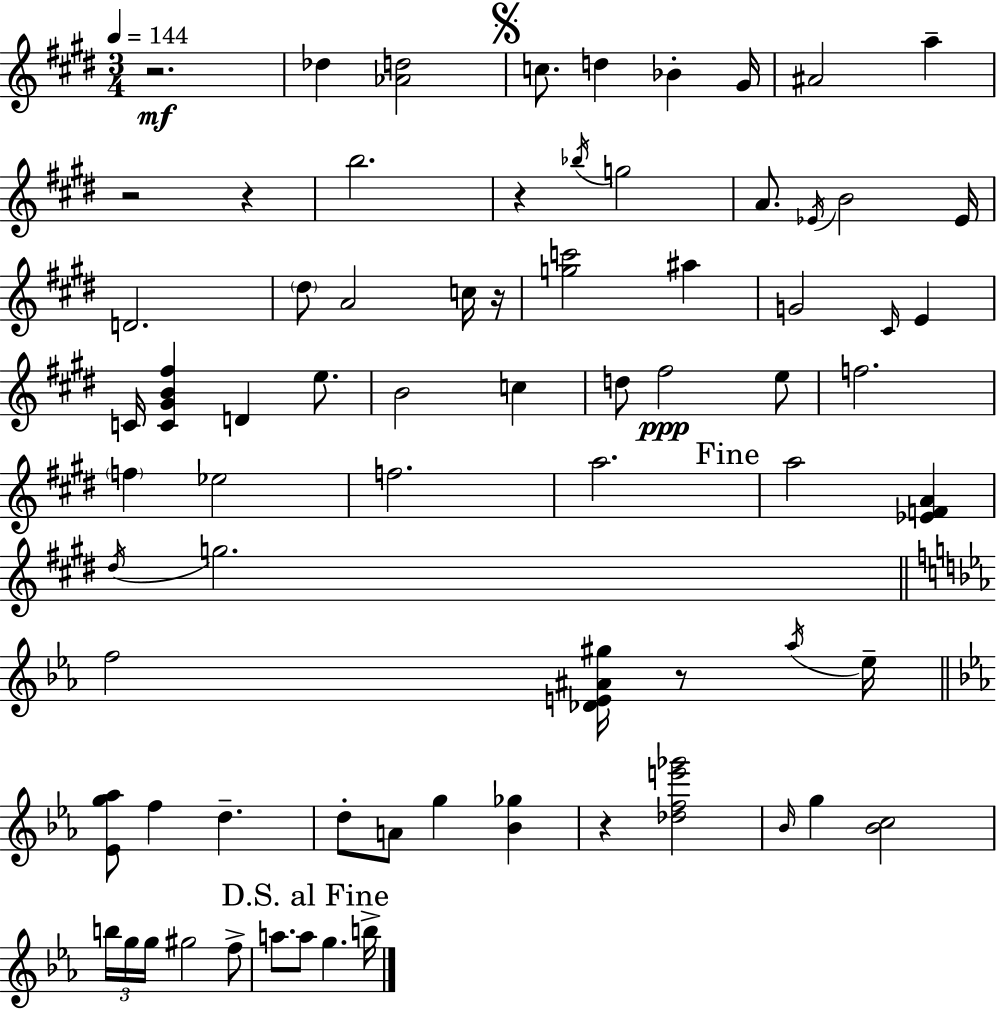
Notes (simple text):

R/h. Db5/q [Ab4,D5]/h C5/e. D5/q Bb4/q G#4/s A#4/h A5/q R/h R/q B5/h. R/q {Bb5/s} G5/h A4/e. {Eb4/s} B4/h Eb4/s D4/h. D#5/e A4/h C5/s R/s [G5,C6]/h A#5/q G4/h {C#4/s} E4/q C4/s [C4,G#4,B4,F#5]/q D4/q E5/e. B4/h C5/q D5/e F#5/h E5/e F5/h. F5/q Eb5/h F5/h. A5/h. A5/h [Eb4,F4,A4]/q {D#5/s} G5/h. F5/h [Db4,E4,A#4,G#5]/s R/e {Ab5/s} Eb5/s [Eb4,G5,Ab5]/e F5/q D5/q. D5/e A4/e G5/q [Bb4,Gb5]/q R/q [Db5,F5,E6,Gb6]/h {Bb4/s} G5/q [Bb4,C5]/h 3(B5/s G5/s G5/s) G#5/h F5/e A5/e. A5/e G5/q. B5/s